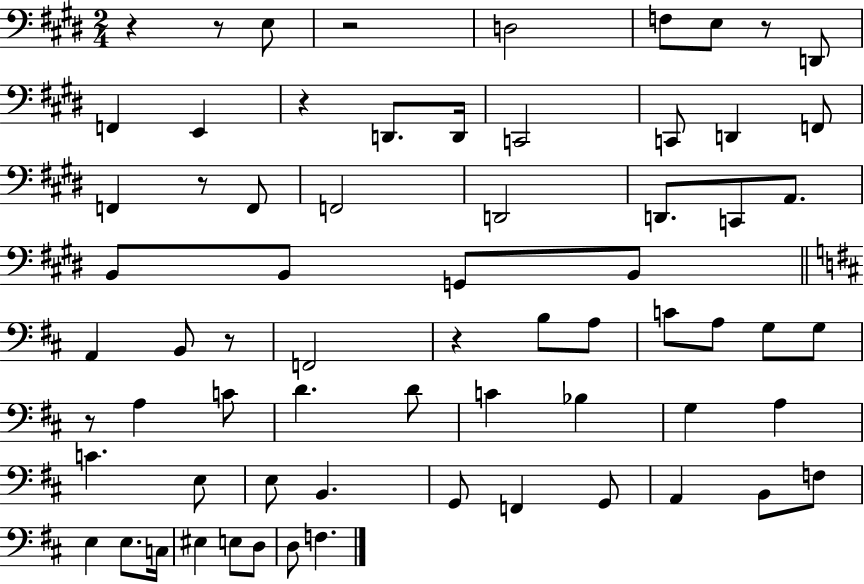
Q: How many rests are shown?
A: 9